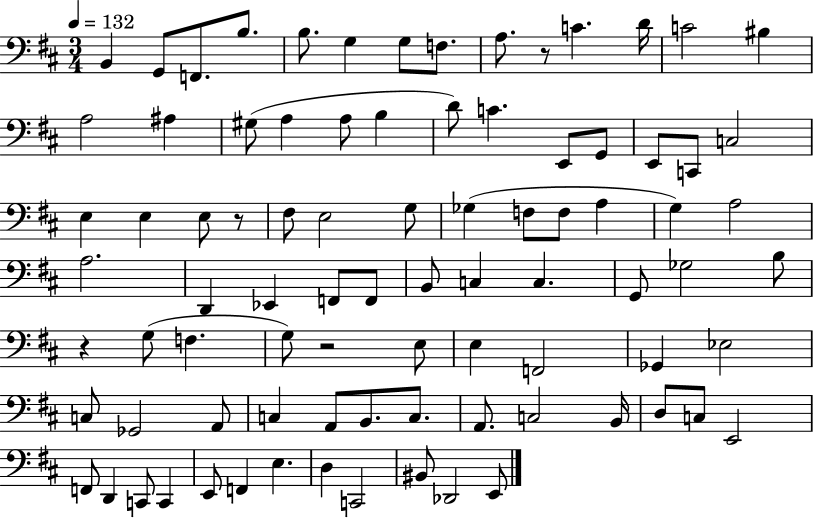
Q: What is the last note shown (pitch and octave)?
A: E2